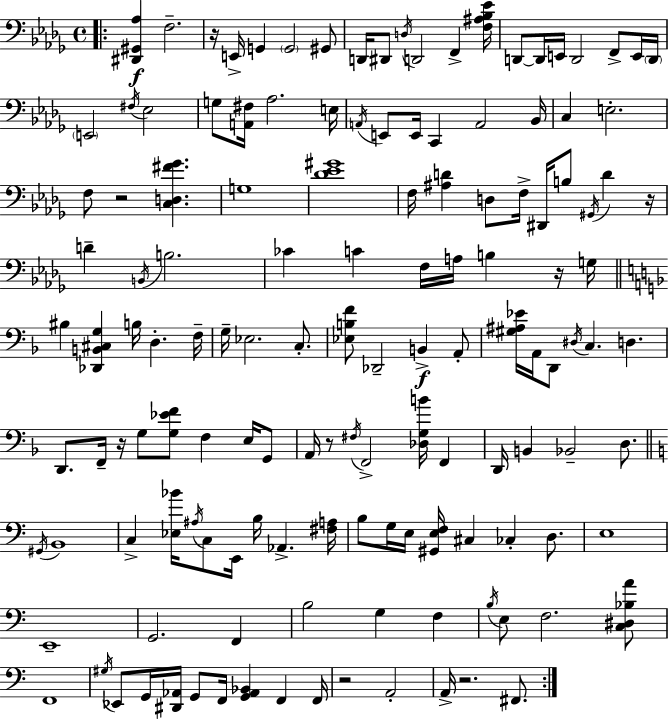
{
  \clef bass
  \time 4/4
  \defaultTimeSignature
  \key bes \minor
  \repeat volta 2 { \bar ".|:" <dis, gis, aes>4\f f2.-- | r16 e,16-> g,4 \parenthesize g,2 gis,8 | d,16 dis,8 \acciaccatura { d16 } d,2 f,4-> <f ais bes ees'>16 | d,8~ d,16 e,16 d,2 f,8-> e,16 \parenthesize d,16 | \break \parenthesize e,2 \acciaccatura { fis16 } ees2 | g8 <a, fis>16 aes2. e16 | \acciaccatura { a,16 } e,8 e,16 c,4 a,2 bes,16 | c4 e2.-. | \break f8 r2 <c d fis' ges'>4. | g1 | <des' ees' gis'>1 | f16 <ais d'>4 d8 f16-> dis,16 b8 \acciaccatura { gis,16 } d'4 r16 | \break d'4-- \acciaccatura { b,16 } b2. | ces'4 c'4 f16 a16 b4 r16 g16 | \bar "||" \break \key f \major bis4 <des, b, cis g>4 b16 d4.-. f16-- | g16-- ees2. c8.-. | <ees b f'>8 des,2-- b,4->\f a,8-. | <gis ais ees'>16 a,16 d,8 \acciaccatura { dis16 } c4. d4. | \break d,8. f,16-- r16 g8 <g ees' f'>8 f4 e16 g,8 | a,16 r8 \acciaccatura { fis16 } f,2-> <des g b'>16 f,4 | d,16 b,4 bes,2-- d8. | \bar "||" \break \key c \major \acciaccatura { gis,16 } b,1 | c4-> <ees bes'>16 \acciaccatura { ais16 } c8 e,16 b16 aes,4.-> <fis a>16 | b8 g16 e16 <gis, e f>16 cis4 ces4-. d8. | e1 | \break e,1-- | g,2. f,4 | b2 g4 f4 | \acciaccatura { b16 } e8 f2. <c dis bes a'>8 | \break f,1 | \acciaccatura { gis16 } ees,8 g,16 <dis, aes,>16 g,8 f,16 <g, aes, bes,>4 f,4 f,16 | r2 a,2-. | a,16-> r2. fis,8. | \break }
}